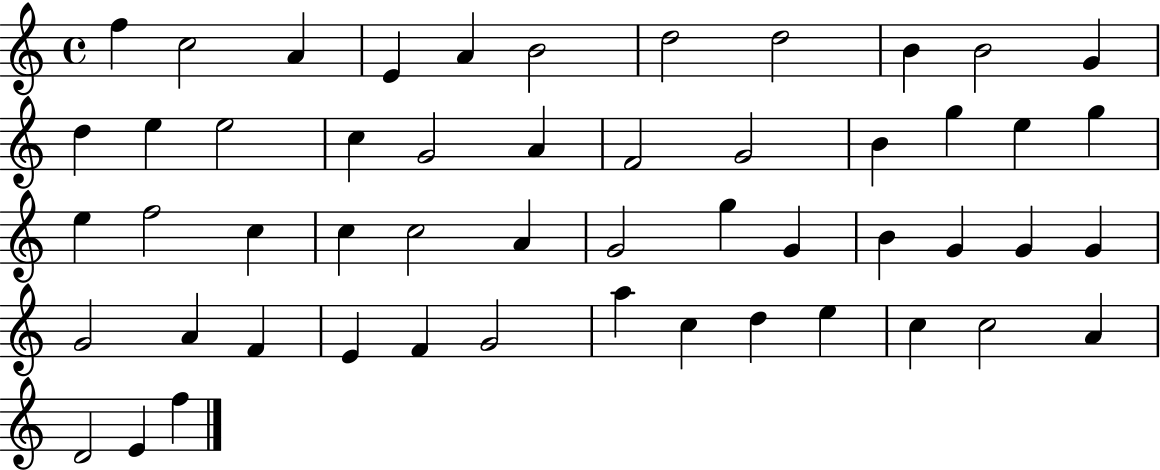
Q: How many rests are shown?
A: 0